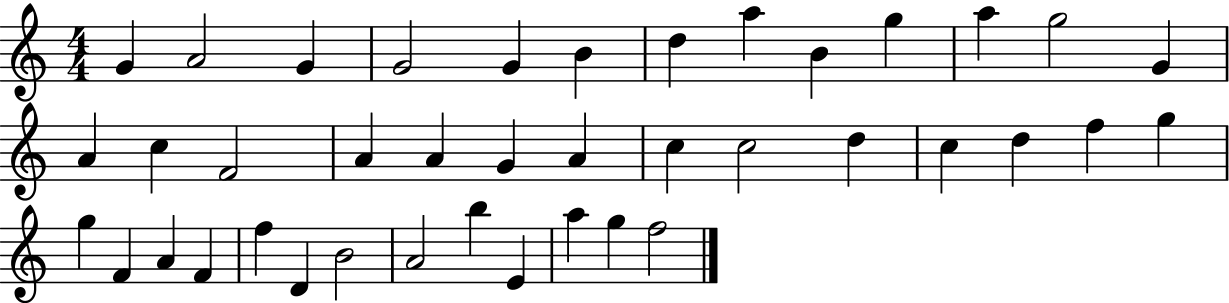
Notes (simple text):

G4/q A4/h G4/q G4/h G4/q B4/q D5/q A5/q B4/q G5/q A5/q G5/h G4/q A4/q C5/q F4/h A4/q A4/q G4/q A4/q C5/q C5/h D5/q C5/q D5/q F5/q G5/q G5/q F4/q A4/q F4/q F5/q D4/q B4/h A4/h B5/q E4/q A5/q G5/q F5/h